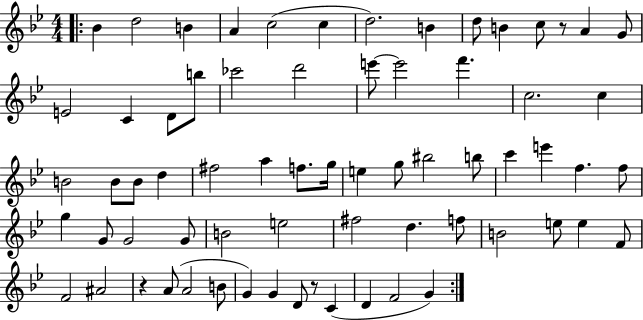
{
  \clef treble
  \numericTimeSignature
  \time 4/4
  \key bes \major
  \repeat volta 2 { \bar ".|:" bes'4 d''2 b'4 | a'4 c''2( c''4 | d''2.) b'4 | d''8 b'4 c''8 r8 a'4 g'8 | \break e'2 c'4 d'8 b''8 | ces'''2 d'''2 | e'''8~ e'''2 f'''4. | c''2. c''4 | \break b'2 b'8 b'8 d''4 | fis''2 a''4 f''8. g''16 | e''4 g''8 bis''2 b''8 | c'''4 e'''4 f''4. f''8 | \break g''4 g'8 g'2 g'8 | b'2 e''2 | fis''2 d''4. f''8 | b'2 e''8 e''4 f'8 | \break f'2 ais'2 | r4 a'8( a'2 b'8 | g'4) g'4 d'8 r8 c'4( | d'4 f'2 g'4) | \break }
}